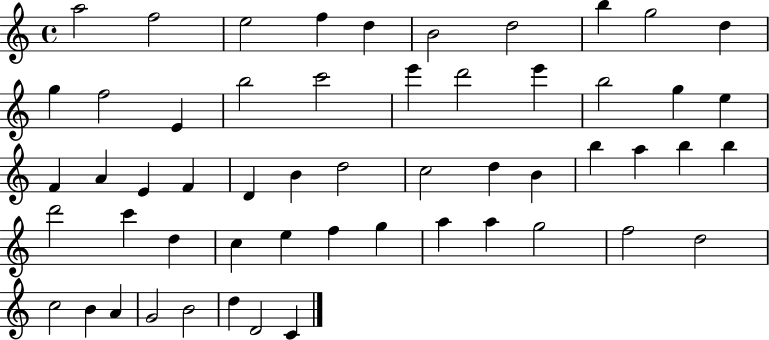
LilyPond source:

{
  \clef treble
  \time 4/4
  \defaultTimeSignature
  \key c \major
  a''2 f''2 | e''2 f''4 d''4 | b'2 d''2 | b''4 g''2 d''4 | \break g''4 f''2 e'4 | b''2 c'''2 | e'''4 d'''2 e'''4 | b''2 g''4 e''4 | \break f'4 a'4 e'4 f'4 | d'4 b'4 d''2 | c''2 d''4 b'4 | b''4 a''4 b''4 b''4 | \break d'''2 c'''4 d''4 | c''4 e''4 f''4 g''4 | a''4 a''4 g''2 | f''2 d''2 | \break c''2 b'4 a'4 | g'2 b'2 | d''4 d'2 c'4 | \bar "|."
}